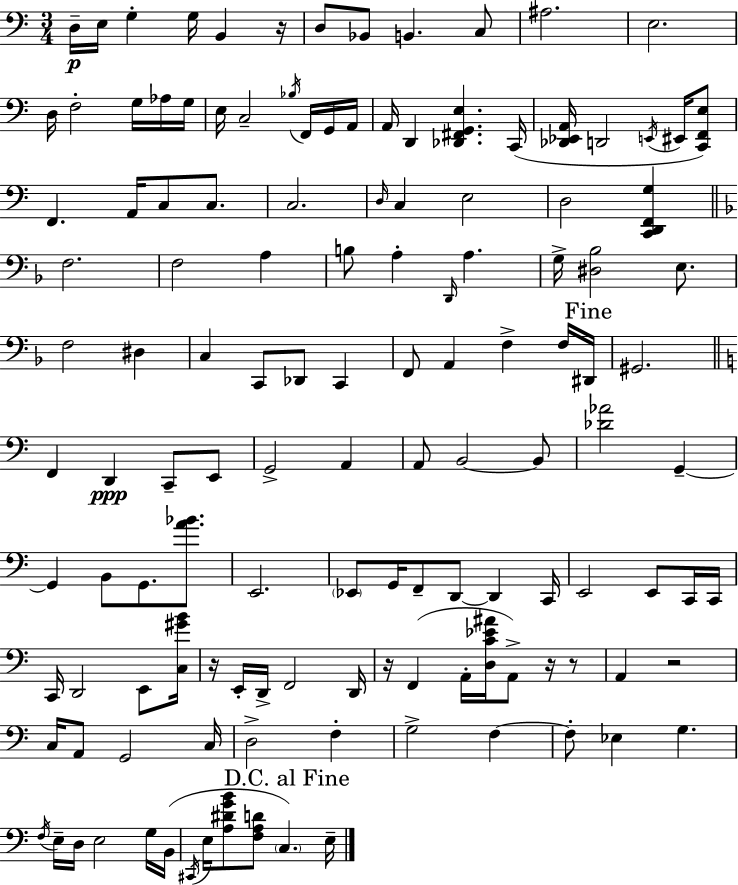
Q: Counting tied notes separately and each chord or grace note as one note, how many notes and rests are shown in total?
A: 131